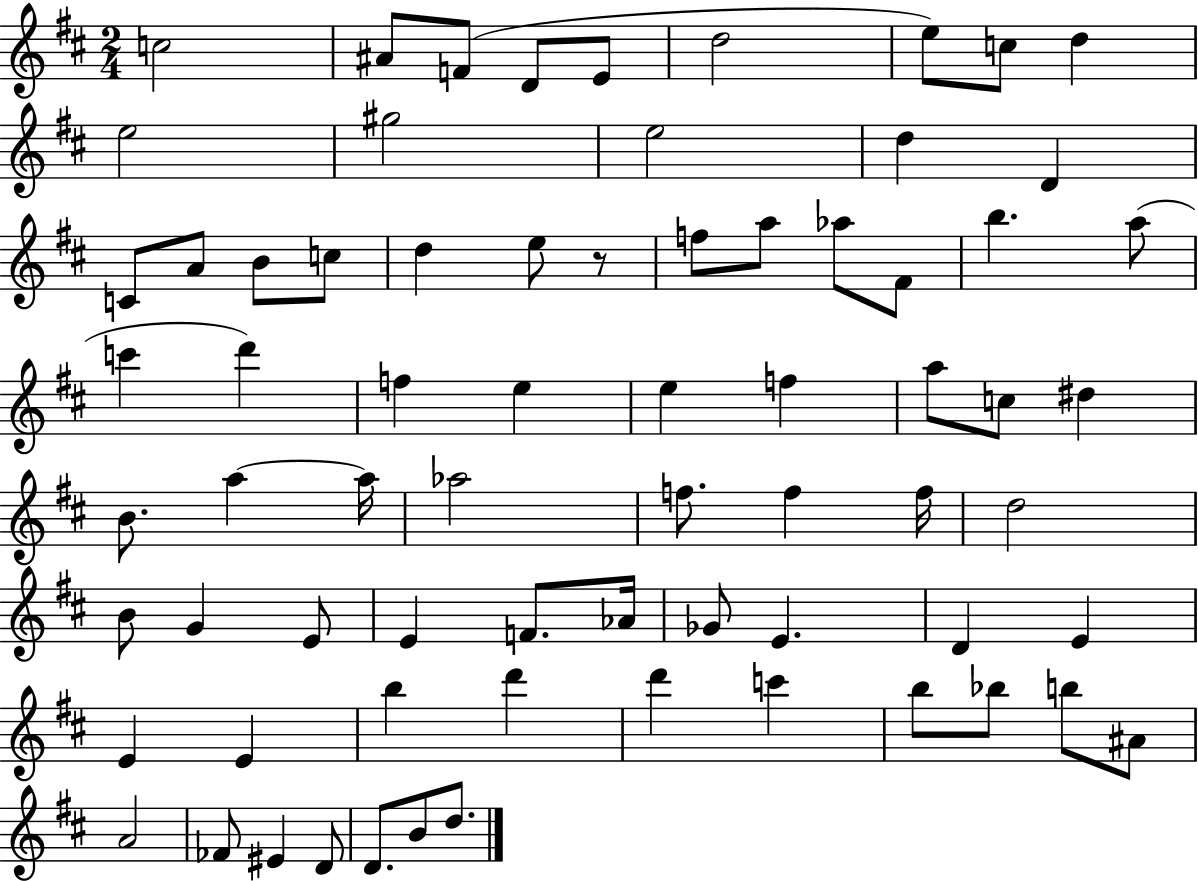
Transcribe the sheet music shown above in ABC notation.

X:1
T:
M:2/4
L:1/8
K:D
=c4 | ^A (=F D E | d4 | e) =c d2 |
e4 | ^g4 | e4 | d2 D2 |
=C A B =c | d2 e z | =f a _a ^F | b3 (a |
=c'2 d'2) | =f2 e2 | e2 =f2 | a =c ^d2 |
B3/2 a2- a/2 | _a4 | =f3/2 =f2 =f/2 | d4 |
B G2 E | E2 =F3/2 _A/2 | _G E3 | D2 E2 |
E2 E2 | b2 d'2 | d'2 =c'2 | b _b =b ^A |
A4 | _F ^E2 D | D3/2 B d3/2 |]